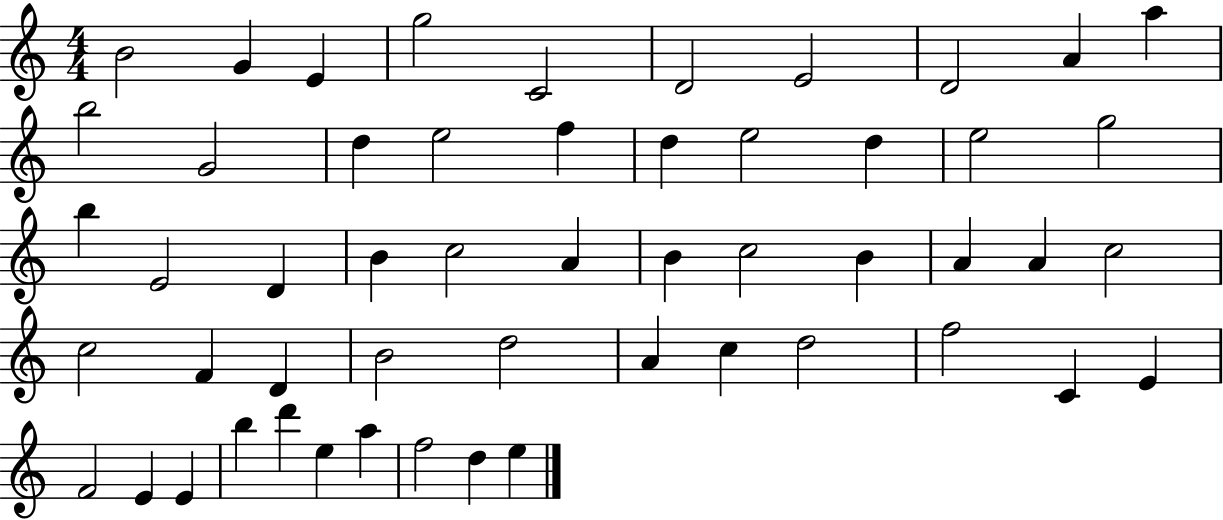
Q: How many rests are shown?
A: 0